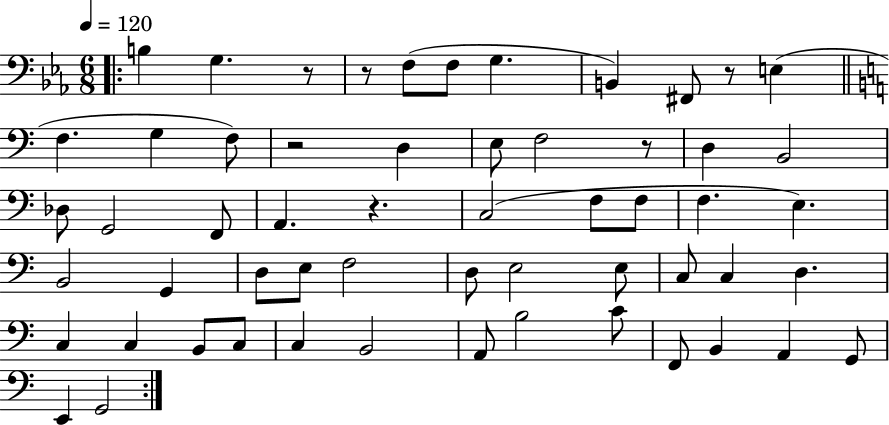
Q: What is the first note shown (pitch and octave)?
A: B3